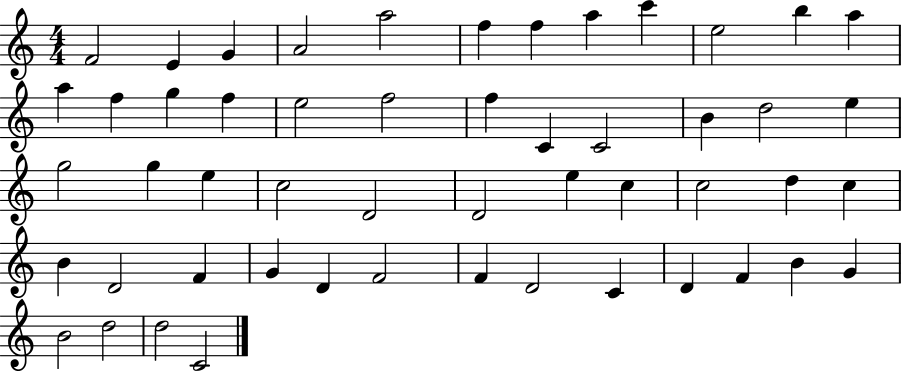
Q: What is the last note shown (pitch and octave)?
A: C4